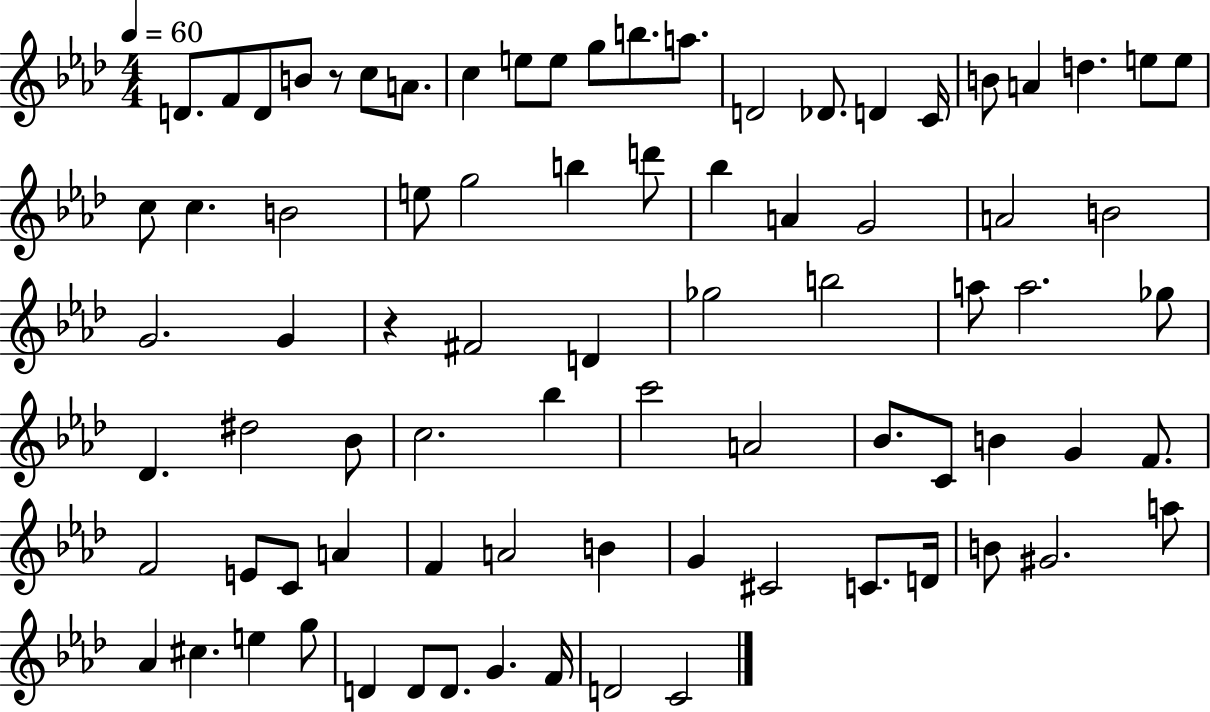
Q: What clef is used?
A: treble